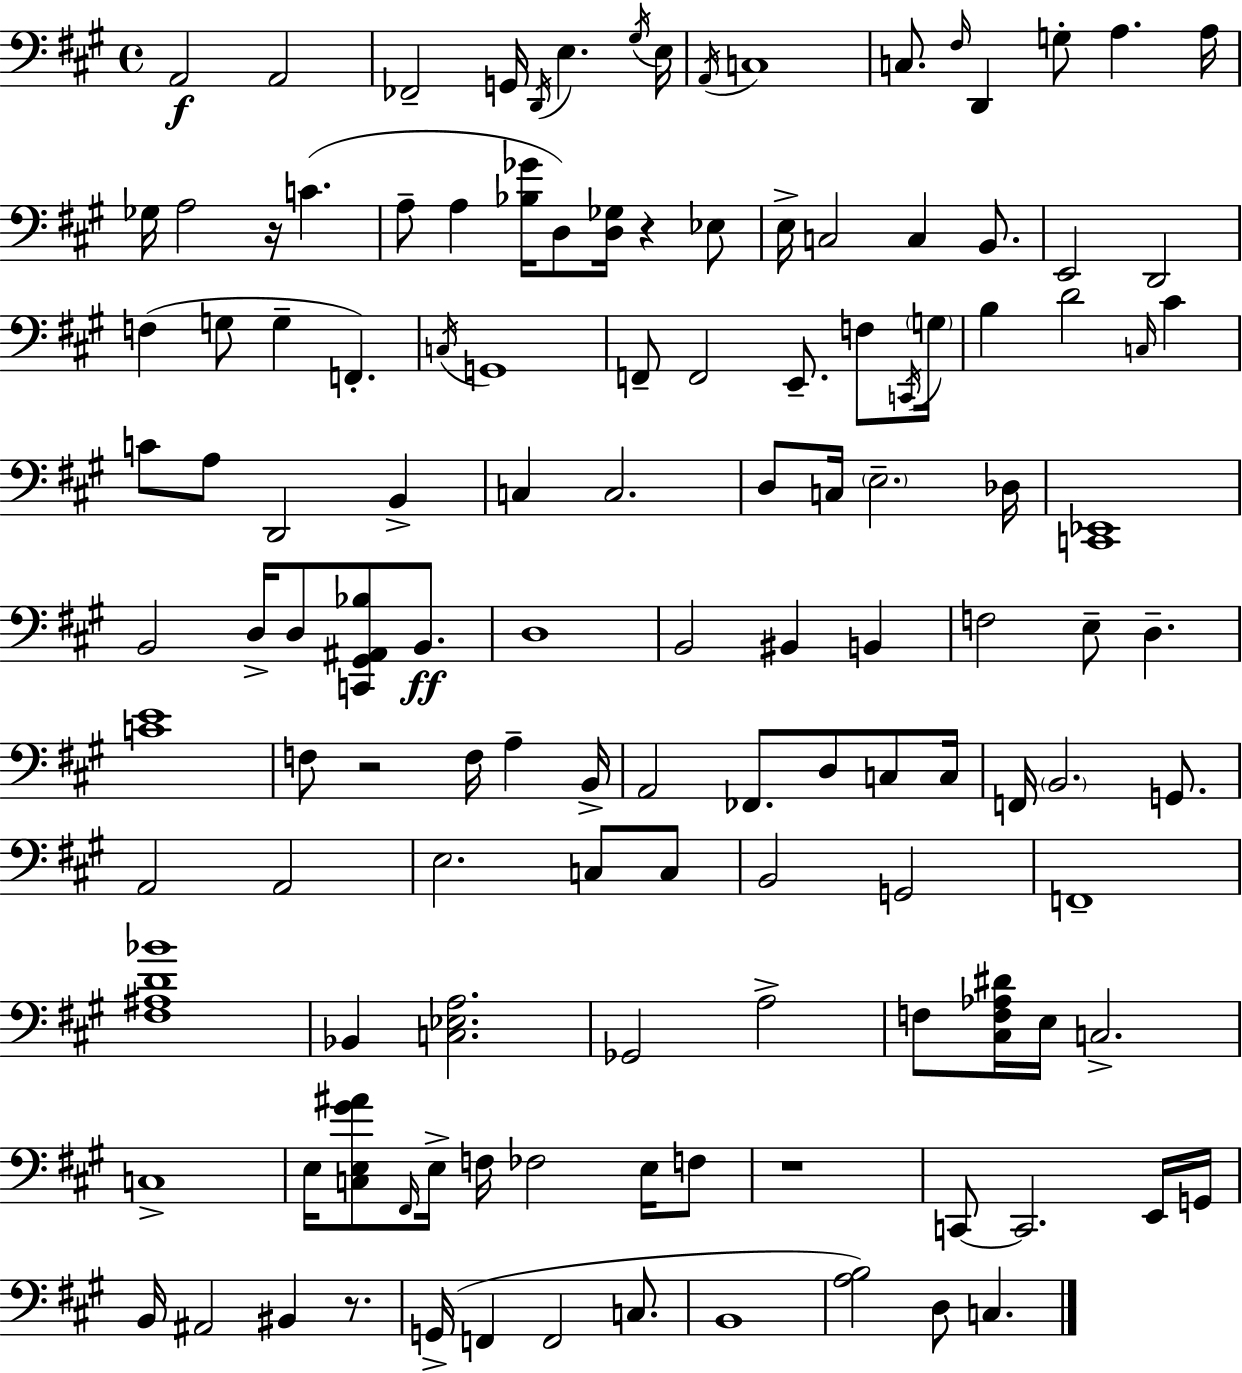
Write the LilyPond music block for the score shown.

{
  \clef bass
  \time 4/4
  \defaultTimeSignature
  \key a \major
  a,2\f a,2 | fes,2-- g,16 \acciaccatura { d,16 } e4. \acciaccatura { gis16 } e16 | \acciaccatura { a,16 } c1 | c8. \grace { fis16 } d,4 g8-. a4. a16 | \break ges16 a2 r16 c'4.( | a8-- a4 <bes ges'>16 d8) <d ges>16 r4 ees8 | e16-> c2 c4 b,8. | e,2 d,2 | \break f4( g8 g4-- f,4.-.) | \acciaccatura { c16 } g,1 | f,8-- f,2 e,8.-- f8 \acciaccatura { c,16 } \parenthesize g16 | b4 d'2 \grace { c16 } cis'4 | \break c'8 a8 d,2 b,4-> | c4 c2. | d8 c16 \parenthesize e2.-- des16 | <c, ees,>1 | \break b,2 d16-> d8 <c, gis, ais, bes>8 b,8.\ff | d1 | b,2 bis,4 b,4 | f2 e8-- d4.-- | \break <c' e'>1 | f8 r2 f16 a4-- b,16-> | a,2 fes,8. d8 c8 c16 | f,16 \parenthesize b,2. g,8. | \break a,2 a,2 | e2. c8 c8 | b,2 g,2 | f,1-- | \break <fis ais d' bes'>1 | bes,4 <c ees a>2. | ges,2 a2-> | f8 <cis f aes dis'>16 e16 c2.-> | \break c1-> | e16 <c e gis' ais'>8 \grace { fis,16 } e16-> f16 fes2 e16 f8 | r1 | c,8~ c,2. e,16 g,16 | \break b,16 ais,2 bis,4 r8. | g,16->( f,4 f,2 c8. | b,1 | <a b>2) d8 c4. | \break \bar "|."
}